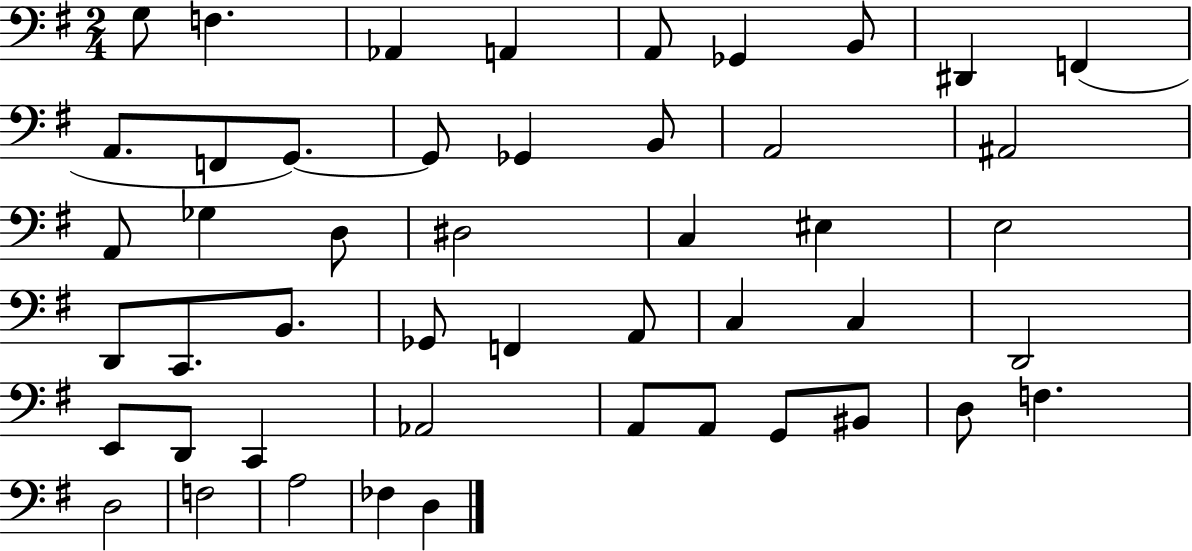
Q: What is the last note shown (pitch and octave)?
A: D3